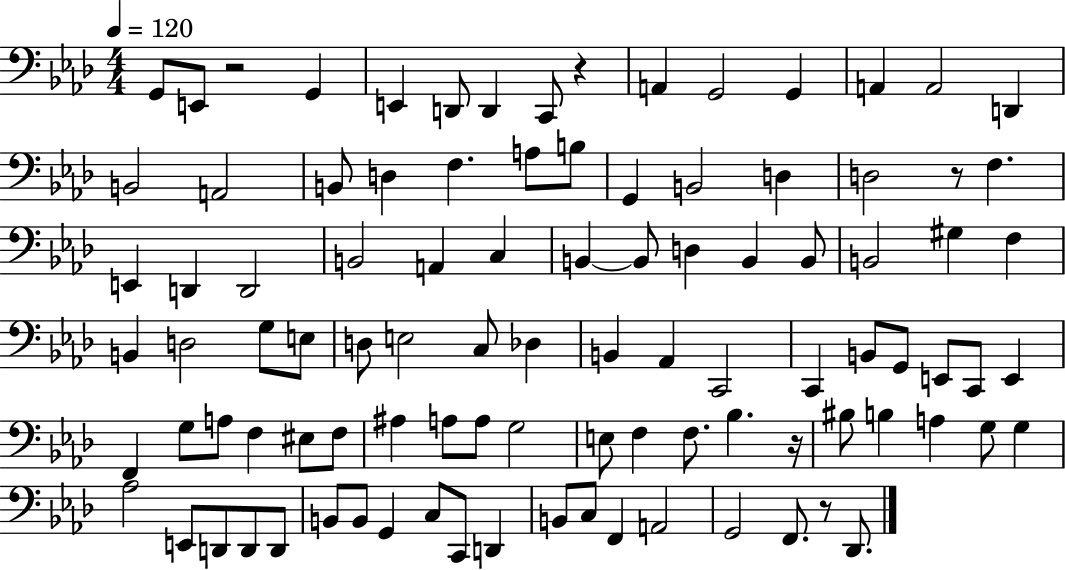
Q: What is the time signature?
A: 4/4